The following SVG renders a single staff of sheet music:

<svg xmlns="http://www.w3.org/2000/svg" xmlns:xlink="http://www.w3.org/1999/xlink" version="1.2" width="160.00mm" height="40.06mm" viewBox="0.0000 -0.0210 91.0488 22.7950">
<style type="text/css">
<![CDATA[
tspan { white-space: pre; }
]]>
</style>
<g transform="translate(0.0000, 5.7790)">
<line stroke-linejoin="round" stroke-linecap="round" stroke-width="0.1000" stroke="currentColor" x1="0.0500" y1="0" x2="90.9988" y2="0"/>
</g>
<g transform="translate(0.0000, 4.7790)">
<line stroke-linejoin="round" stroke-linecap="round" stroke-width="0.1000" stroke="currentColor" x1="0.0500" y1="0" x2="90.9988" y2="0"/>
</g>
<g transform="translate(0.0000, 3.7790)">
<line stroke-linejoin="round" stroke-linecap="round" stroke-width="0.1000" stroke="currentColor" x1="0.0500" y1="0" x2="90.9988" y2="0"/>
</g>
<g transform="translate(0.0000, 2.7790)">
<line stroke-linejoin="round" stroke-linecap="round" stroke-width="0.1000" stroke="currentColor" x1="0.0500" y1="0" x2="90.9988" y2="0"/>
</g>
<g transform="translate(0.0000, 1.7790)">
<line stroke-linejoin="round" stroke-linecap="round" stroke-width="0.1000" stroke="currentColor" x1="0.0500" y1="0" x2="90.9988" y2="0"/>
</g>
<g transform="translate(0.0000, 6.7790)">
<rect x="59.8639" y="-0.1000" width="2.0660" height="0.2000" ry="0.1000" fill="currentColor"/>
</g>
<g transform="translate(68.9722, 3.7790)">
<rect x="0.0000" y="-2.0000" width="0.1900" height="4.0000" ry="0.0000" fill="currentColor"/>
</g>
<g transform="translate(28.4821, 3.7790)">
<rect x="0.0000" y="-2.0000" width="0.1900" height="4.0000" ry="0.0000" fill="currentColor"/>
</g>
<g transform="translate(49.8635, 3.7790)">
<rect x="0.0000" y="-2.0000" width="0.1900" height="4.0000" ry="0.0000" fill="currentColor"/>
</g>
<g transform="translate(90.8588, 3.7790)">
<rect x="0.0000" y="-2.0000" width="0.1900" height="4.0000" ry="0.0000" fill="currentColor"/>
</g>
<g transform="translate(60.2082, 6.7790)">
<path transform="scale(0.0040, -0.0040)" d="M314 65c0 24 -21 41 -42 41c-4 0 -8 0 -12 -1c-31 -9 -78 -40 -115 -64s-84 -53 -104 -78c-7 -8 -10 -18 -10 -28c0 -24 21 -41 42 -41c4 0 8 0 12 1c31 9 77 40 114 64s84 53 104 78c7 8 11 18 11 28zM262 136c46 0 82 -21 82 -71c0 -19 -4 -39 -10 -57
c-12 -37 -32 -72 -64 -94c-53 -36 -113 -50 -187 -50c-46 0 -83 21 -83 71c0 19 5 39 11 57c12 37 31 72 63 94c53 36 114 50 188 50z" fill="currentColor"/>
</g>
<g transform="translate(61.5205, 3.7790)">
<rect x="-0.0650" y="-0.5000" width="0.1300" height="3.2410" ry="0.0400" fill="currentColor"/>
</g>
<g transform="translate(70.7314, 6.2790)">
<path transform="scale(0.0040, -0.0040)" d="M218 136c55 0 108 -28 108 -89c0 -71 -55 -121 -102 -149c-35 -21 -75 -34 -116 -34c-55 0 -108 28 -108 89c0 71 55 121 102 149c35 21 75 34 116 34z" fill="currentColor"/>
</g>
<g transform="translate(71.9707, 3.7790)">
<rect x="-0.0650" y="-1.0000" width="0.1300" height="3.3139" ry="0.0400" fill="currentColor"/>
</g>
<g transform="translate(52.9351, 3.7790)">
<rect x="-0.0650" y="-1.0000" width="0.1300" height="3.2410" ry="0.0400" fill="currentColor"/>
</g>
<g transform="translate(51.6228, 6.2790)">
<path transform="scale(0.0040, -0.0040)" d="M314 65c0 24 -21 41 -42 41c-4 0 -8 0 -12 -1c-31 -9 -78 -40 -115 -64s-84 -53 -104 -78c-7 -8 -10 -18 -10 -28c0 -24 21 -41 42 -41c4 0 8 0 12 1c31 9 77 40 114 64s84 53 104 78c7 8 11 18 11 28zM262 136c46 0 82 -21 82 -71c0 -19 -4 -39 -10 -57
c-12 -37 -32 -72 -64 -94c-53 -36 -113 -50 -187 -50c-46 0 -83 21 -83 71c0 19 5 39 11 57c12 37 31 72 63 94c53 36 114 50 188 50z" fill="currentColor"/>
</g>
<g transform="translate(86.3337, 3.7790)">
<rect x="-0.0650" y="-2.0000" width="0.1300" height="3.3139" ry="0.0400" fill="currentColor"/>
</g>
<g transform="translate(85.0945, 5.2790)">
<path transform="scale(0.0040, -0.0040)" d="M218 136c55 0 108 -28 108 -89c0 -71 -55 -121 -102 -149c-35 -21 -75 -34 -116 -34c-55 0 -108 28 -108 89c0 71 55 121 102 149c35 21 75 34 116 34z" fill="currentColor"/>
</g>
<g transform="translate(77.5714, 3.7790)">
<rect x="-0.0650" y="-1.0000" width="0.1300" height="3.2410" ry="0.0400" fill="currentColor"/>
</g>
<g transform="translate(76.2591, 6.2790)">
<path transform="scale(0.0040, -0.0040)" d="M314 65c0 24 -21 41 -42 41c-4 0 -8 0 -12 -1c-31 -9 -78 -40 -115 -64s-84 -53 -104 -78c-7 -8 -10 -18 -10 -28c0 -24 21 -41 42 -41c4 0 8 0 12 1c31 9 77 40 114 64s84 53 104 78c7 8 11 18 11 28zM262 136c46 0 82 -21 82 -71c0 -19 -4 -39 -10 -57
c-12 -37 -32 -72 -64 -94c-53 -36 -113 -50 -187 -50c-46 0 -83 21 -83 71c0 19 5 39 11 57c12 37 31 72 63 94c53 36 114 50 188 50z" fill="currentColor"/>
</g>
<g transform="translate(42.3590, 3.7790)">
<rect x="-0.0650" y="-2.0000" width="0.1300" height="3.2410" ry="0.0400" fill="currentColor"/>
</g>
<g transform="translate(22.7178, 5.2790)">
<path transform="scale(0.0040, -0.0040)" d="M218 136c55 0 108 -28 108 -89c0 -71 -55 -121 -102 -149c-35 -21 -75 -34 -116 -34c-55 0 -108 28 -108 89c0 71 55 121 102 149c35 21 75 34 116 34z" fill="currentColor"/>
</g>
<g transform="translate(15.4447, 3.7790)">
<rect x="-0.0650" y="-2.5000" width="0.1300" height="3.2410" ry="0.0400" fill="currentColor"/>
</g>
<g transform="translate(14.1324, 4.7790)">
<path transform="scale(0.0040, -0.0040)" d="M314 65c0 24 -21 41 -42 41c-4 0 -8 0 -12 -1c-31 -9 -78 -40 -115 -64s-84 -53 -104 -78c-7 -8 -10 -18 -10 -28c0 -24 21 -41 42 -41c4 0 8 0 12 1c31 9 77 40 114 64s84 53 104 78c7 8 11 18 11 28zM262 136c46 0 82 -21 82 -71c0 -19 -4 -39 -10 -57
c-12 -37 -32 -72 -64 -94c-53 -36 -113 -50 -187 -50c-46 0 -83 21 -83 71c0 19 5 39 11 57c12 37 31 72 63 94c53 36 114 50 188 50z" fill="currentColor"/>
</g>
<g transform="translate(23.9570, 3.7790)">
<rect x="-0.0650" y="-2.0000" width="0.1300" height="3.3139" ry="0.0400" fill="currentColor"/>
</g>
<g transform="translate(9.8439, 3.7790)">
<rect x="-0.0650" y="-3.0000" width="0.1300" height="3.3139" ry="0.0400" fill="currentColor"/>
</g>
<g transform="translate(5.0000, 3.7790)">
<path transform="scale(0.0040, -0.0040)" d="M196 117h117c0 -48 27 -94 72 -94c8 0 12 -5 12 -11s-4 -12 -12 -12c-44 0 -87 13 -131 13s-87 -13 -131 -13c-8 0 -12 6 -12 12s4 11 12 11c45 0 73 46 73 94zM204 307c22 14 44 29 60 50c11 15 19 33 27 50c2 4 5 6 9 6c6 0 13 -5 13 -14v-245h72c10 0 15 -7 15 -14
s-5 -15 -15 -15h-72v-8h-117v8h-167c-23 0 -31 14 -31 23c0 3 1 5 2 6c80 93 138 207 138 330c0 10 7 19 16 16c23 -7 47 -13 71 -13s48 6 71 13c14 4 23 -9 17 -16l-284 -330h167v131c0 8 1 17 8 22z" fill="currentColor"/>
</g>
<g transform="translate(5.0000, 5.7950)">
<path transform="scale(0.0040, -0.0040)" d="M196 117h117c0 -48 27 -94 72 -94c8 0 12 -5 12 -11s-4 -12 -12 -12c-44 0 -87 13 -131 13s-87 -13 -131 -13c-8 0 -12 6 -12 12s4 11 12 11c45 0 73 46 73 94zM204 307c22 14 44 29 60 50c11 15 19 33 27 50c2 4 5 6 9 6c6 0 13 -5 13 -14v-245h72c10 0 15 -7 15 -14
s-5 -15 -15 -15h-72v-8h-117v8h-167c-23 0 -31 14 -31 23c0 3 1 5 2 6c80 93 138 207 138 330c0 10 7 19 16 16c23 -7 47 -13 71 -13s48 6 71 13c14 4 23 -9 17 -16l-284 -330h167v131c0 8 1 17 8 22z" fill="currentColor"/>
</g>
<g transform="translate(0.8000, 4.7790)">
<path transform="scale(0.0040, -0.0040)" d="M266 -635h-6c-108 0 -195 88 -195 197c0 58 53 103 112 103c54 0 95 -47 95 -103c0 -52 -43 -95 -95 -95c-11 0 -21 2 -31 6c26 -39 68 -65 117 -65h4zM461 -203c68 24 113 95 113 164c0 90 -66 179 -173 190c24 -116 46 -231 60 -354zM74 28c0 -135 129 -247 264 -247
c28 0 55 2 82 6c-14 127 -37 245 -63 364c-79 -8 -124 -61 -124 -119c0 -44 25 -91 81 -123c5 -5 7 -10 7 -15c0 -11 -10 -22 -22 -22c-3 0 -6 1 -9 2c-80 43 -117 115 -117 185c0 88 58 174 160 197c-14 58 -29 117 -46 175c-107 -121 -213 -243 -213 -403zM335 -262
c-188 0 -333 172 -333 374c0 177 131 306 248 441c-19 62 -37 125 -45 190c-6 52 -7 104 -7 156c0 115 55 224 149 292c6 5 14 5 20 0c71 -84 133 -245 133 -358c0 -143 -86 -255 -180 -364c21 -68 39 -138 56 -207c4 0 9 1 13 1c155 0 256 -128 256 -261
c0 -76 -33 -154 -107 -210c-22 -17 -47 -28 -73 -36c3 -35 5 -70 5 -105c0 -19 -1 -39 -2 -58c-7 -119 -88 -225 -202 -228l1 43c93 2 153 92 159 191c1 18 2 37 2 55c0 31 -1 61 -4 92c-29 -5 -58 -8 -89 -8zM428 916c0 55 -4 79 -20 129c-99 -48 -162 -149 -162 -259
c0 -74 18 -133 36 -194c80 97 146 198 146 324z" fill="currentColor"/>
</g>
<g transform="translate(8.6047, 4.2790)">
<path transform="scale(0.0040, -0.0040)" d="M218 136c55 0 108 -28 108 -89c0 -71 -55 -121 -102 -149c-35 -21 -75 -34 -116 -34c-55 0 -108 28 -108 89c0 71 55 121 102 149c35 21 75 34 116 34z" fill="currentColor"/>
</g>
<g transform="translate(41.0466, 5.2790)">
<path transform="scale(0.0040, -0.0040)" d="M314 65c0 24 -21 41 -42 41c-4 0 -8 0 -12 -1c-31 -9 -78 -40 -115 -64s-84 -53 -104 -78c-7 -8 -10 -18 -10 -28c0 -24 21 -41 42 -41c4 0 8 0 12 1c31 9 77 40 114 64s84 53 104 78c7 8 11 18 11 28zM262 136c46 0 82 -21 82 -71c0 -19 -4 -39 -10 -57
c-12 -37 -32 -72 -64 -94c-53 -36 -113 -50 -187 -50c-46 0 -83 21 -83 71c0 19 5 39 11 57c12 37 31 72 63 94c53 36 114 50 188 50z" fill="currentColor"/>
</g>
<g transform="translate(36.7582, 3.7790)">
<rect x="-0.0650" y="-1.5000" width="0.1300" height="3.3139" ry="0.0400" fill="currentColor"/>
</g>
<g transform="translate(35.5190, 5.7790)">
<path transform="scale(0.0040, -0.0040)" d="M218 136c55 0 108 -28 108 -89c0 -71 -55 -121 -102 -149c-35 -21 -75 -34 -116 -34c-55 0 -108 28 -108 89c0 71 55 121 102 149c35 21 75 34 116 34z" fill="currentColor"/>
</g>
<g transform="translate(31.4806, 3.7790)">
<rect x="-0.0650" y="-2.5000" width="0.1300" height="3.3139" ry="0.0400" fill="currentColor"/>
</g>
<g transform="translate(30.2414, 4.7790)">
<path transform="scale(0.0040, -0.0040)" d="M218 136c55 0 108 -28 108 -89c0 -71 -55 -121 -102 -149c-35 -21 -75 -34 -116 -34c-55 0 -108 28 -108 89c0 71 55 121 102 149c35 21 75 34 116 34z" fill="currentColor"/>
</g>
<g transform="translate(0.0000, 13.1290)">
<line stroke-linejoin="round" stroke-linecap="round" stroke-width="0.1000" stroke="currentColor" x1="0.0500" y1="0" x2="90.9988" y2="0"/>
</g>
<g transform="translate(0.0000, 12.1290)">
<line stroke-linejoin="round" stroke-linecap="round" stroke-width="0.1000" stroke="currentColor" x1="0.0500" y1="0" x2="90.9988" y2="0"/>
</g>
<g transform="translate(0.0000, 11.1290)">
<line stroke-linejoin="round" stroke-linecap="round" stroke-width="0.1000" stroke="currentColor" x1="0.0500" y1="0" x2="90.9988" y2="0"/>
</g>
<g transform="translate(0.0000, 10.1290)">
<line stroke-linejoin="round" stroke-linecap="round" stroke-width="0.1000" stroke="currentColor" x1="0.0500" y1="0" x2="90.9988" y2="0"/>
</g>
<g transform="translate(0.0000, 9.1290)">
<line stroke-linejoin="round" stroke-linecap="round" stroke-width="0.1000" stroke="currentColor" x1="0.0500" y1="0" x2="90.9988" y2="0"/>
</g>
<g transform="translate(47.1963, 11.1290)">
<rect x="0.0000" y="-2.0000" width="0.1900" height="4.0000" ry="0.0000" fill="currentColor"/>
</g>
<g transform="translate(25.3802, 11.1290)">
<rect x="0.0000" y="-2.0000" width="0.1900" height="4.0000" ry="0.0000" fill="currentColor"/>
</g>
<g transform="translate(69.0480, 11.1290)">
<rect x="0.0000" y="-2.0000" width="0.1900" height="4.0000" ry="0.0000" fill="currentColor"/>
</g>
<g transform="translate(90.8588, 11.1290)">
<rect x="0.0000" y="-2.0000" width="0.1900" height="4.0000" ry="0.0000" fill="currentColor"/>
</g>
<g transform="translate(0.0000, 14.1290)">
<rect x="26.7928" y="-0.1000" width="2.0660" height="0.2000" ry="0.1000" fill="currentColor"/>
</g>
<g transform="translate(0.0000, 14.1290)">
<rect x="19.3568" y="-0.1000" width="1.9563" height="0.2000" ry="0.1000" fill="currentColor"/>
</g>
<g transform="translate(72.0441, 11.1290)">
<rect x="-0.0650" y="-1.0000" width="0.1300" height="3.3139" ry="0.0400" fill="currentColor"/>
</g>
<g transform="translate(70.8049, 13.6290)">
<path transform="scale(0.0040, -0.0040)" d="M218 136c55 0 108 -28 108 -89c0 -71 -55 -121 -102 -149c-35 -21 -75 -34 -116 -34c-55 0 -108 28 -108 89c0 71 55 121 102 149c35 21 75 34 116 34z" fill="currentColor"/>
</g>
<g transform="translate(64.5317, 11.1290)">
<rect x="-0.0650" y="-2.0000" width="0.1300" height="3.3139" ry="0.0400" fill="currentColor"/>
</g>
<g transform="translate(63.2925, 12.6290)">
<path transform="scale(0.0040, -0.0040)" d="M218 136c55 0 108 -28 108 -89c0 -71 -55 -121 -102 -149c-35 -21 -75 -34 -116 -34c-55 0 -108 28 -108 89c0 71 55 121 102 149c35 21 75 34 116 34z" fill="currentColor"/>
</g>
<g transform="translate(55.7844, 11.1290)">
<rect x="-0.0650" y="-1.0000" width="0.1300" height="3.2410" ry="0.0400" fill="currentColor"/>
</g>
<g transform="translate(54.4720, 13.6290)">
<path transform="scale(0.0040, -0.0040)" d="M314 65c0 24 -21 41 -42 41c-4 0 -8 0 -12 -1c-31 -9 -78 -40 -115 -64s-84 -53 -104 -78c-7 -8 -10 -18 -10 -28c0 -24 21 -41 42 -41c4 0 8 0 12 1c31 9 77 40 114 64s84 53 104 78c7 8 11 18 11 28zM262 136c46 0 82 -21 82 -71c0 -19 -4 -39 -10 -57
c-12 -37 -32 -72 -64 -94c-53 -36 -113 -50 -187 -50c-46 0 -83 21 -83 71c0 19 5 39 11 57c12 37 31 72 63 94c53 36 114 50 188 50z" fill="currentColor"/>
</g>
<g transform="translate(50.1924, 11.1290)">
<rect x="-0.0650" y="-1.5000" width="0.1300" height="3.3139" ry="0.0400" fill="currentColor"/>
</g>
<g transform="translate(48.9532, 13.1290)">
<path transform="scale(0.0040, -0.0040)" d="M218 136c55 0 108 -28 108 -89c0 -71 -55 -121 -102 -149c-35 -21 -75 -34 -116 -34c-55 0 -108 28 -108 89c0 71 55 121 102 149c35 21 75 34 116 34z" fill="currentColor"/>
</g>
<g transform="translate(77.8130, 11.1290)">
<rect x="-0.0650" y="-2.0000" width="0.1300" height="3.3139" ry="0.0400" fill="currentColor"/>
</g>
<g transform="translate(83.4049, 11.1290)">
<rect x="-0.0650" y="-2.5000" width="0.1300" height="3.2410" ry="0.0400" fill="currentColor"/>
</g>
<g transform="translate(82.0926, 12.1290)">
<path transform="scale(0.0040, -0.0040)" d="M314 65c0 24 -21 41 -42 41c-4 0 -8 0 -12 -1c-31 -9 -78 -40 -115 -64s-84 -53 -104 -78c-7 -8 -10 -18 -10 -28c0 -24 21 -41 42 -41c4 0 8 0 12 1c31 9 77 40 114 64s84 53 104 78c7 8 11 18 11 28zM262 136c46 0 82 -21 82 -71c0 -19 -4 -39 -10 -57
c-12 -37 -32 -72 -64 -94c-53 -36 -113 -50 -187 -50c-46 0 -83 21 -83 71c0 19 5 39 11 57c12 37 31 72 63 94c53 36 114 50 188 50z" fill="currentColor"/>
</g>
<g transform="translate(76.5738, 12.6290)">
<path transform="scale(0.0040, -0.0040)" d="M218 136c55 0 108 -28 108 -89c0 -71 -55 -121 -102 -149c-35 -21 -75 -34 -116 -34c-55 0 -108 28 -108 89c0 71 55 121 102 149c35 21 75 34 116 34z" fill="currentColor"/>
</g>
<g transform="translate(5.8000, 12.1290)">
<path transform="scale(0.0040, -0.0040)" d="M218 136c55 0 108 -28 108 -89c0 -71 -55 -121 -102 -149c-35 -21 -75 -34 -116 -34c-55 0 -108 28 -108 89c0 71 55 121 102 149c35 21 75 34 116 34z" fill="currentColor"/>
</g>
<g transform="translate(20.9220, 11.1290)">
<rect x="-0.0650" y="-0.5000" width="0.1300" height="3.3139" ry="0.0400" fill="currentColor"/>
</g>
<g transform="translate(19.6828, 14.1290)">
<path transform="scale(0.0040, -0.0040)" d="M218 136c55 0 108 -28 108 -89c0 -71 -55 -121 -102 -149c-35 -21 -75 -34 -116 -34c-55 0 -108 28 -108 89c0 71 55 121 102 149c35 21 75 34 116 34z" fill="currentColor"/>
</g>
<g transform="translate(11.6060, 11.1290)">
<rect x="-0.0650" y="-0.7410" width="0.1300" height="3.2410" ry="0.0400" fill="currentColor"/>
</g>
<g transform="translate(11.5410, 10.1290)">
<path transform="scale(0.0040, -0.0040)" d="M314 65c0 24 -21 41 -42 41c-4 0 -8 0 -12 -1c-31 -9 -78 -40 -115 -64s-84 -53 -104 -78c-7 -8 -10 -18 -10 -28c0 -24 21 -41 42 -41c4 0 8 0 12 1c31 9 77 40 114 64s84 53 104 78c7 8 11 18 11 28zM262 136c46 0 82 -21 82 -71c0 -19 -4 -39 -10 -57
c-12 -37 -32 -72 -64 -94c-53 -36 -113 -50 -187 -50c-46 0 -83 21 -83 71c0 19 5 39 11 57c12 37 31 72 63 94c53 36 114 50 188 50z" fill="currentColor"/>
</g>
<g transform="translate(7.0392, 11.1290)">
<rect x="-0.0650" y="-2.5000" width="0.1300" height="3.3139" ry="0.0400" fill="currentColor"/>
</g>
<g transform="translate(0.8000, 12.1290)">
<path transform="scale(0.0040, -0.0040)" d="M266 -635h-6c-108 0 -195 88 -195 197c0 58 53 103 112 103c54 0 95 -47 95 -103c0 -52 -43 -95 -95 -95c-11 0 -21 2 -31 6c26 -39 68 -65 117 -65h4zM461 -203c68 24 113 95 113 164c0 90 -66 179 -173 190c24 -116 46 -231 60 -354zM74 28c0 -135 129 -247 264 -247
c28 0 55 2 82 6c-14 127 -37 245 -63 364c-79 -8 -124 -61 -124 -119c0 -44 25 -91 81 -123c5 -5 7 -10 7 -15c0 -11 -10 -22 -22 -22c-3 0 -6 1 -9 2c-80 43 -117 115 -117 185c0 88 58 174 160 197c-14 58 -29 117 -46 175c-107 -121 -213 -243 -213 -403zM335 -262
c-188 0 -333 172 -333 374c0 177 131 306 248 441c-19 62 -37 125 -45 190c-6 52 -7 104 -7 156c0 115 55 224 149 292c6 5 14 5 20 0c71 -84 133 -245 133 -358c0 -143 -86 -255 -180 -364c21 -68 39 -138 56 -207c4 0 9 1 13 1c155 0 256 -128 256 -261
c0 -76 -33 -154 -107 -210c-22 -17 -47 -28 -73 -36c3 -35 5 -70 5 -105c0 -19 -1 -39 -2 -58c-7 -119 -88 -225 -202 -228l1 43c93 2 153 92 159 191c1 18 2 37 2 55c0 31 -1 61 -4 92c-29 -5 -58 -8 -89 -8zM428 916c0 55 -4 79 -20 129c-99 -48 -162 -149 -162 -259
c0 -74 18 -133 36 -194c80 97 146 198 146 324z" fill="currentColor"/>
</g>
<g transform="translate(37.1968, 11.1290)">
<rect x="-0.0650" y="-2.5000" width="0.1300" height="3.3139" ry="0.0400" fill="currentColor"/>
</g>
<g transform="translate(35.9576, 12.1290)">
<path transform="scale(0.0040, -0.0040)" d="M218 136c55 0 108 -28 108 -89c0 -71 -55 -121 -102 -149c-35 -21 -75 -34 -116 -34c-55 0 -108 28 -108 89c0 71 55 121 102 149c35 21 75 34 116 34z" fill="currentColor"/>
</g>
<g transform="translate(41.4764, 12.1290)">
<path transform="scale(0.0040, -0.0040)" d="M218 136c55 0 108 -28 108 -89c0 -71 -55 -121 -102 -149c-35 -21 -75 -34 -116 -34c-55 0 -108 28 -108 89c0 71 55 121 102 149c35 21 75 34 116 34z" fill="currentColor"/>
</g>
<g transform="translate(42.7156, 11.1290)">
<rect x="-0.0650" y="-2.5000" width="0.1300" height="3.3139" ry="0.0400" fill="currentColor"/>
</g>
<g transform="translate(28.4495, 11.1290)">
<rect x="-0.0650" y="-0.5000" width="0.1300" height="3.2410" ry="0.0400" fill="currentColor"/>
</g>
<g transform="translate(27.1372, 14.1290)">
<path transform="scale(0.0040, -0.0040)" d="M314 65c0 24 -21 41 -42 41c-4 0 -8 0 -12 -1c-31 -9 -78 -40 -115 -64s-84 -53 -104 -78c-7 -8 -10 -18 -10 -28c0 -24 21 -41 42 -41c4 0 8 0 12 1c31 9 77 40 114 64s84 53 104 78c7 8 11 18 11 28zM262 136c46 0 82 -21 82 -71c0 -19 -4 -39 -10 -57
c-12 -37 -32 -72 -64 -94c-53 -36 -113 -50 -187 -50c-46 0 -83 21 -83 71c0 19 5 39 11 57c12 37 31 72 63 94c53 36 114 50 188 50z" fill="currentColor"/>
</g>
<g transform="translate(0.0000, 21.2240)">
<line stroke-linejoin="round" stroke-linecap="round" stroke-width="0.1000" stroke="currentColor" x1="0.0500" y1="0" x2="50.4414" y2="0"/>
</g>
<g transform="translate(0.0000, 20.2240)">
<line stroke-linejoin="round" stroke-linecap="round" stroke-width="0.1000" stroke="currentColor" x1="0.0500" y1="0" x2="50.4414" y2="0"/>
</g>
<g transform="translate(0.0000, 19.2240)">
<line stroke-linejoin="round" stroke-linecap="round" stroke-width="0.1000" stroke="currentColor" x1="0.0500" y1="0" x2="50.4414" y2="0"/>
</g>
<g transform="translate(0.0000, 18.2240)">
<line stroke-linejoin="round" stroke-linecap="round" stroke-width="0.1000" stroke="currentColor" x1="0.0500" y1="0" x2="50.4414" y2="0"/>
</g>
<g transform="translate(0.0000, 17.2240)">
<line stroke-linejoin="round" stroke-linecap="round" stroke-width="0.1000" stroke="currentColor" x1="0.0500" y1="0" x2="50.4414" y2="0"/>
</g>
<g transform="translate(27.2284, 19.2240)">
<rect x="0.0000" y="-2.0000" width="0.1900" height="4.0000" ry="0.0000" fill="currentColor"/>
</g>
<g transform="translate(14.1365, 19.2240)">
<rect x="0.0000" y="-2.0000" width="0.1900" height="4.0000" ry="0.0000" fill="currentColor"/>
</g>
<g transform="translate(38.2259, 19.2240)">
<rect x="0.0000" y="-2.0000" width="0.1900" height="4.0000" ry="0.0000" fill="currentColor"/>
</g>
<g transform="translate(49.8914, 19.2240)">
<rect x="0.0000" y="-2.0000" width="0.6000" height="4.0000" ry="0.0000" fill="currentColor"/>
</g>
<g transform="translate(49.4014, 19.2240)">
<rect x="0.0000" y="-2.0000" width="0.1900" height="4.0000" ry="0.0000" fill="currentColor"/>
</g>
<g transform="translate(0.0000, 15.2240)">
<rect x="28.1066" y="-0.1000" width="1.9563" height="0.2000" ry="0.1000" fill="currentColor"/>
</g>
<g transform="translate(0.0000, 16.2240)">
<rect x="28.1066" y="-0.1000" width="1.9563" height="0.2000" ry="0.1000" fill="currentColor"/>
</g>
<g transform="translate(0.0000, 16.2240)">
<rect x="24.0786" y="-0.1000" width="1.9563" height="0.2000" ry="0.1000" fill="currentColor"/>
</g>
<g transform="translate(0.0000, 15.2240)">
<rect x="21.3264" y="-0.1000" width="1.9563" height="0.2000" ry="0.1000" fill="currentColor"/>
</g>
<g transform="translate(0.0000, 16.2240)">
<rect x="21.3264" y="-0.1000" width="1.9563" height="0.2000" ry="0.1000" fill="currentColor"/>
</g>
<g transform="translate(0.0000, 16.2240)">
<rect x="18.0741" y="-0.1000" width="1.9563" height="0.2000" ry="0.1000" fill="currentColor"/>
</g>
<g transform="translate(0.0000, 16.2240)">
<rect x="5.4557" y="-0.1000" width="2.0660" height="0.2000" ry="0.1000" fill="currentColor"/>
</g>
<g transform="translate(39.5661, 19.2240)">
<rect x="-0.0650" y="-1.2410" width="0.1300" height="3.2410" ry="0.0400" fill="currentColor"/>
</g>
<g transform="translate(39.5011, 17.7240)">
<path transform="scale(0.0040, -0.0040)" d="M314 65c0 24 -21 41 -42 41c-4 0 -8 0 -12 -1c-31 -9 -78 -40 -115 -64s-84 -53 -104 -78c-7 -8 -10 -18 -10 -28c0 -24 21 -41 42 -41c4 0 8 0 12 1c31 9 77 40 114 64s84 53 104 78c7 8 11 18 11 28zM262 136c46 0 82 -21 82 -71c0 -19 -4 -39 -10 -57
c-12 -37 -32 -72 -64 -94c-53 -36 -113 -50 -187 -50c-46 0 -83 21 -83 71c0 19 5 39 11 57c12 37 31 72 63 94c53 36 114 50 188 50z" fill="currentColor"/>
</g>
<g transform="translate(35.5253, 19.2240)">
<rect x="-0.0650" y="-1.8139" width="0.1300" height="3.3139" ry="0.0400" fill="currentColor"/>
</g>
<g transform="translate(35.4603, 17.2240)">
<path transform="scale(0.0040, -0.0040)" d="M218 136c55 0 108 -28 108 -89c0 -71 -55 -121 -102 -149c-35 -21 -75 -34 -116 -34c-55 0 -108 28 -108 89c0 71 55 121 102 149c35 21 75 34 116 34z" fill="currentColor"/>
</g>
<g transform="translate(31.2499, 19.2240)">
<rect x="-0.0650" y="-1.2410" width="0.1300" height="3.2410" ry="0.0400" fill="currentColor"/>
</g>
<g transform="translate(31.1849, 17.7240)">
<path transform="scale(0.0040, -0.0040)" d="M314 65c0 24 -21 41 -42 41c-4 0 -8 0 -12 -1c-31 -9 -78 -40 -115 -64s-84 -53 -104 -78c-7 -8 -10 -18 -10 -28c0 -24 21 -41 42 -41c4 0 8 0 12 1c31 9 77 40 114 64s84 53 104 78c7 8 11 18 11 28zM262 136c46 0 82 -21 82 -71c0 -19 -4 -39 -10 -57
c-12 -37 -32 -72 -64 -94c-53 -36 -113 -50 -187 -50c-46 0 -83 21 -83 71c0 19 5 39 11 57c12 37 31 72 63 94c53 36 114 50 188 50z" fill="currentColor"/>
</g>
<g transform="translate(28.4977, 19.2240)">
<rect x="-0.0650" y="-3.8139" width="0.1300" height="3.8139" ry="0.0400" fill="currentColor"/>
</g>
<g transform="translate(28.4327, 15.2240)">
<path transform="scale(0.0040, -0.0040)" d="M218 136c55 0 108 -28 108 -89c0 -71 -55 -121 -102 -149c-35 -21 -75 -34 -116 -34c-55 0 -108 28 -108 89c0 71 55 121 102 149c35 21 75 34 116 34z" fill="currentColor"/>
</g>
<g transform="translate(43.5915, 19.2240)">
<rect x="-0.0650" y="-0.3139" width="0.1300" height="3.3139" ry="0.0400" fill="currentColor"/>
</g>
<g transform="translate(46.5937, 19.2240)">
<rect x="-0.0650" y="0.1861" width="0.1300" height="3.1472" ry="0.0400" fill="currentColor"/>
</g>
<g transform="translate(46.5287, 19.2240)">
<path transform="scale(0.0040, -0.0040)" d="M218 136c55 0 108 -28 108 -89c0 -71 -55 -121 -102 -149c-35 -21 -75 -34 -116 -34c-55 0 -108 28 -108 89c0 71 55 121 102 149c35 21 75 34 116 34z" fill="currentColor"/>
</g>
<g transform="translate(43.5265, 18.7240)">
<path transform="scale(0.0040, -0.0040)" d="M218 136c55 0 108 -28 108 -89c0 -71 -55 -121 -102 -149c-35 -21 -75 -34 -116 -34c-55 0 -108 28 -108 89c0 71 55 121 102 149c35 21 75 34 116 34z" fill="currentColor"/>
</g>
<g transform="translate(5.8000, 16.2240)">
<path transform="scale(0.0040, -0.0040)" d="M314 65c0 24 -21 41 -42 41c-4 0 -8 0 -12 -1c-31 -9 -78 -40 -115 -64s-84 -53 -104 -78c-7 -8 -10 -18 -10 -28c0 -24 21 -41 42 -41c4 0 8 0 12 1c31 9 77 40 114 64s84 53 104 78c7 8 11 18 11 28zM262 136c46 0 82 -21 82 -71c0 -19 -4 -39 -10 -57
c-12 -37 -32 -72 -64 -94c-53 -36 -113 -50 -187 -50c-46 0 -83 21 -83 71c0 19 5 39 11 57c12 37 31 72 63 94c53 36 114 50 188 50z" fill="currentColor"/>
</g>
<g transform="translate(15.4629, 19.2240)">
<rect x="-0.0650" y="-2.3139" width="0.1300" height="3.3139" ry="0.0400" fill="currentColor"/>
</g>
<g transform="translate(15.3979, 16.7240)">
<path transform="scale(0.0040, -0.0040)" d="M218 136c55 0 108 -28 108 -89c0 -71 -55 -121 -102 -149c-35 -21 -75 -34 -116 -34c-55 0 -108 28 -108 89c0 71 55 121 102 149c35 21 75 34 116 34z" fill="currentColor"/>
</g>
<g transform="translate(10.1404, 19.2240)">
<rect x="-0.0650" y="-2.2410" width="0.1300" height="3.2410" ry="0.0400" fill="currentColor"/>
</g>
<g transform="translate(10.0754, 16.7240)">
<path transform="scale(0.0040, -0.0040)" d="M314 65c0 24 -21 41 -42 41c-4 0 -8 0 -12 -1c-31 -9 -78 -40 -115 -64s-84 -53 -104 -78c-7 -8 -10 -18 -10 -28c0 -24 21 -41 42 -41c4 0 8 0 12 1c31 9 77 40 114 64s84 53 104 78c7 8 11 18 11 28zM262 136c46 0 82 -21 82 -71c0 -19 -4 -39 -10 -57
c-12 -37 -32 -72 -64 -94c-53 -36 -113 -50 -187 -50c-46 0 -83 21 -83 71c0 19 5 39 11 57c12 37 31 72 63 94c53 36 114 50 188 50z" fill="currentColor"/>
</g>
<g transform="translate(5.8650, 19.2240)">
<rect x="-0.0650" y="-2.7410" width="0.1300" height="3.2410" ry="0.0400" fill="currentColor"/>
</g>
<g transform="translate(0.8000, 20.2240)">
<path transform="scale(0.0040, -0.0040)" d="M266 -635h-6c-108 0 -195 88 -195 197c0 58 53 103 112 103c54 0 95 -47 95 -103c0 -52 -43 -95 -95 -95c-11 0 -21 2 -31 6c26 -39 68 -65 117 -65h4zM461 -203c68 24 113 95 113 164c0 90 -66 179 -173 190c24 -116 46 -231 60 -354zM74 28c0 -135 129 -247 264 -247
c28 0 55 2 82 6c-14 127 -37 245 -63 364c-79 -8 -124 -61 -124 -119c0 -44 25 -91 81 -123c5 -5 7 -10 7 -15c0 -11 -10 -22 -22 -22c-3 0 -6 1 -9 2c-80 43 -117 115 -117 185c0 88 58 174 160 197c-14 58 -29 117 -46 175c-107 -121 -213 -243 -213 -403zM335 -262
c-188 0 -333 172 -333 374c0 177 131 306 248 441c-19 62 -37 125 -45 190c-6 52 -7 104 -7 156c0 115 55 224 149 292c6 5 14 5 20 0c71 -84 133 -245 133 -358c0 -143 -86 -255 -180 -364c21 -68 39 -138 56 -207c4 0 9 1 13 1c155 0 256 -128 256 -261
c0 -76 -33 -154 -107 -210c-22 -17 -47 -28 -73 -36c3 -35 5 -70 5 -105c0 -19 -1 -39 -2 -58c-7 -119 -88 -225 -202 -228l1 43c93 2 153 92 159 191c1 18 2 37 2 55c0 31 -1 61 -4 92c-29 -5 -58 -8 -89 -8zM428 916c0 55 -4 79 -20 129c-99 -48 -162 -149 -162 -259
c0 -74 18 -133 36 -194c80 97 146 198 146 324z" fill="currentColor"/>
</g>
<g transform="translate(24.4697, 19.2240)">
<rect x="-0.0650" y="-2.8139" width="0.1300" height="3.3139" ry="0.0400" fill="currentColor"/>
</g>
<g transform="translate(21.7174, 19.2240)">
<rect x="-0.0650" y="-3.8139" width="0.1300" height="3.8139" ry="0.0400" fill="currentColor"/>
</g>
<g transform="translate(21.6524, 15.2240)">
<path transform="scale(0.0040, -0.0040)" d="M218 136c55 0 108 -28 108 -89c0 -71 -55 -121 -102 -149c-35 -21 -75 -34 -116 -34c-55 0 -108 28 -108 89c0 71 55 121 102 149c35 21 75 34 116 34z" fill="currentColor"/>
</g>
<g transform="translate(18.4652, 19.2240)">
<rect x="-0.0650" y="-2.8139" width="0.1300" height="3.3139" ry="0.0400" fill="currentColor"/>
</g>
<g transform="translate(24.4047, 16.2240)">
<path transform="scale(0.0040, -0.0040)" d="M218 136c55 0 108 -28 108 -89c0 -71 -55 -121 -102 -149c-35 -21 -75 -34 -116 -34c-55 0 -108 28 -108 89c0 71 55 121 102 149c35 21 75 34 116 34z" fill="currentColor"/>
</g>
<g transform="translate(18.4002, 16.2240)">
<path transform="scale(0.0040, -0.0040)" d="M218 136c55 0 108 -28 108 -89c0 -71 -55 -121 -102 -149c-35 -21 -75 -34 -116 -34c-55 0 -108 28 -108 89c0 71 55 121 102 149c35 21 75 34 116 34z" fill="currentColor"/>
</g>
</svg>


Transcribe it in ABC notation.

X:1
T:
M:4/4
L:1/8
K:C
A2 G4 F2 | G2 E2 F4 | D4 C4 | D2 D4 F2 |
G2 d4 C2 | C4 G2 G2 | E2 D4 F2 | D2 F2 G4 |
a4 g4 | g2 a2 c'2 a2 | c'2 e4 f2 | e4 c2 B2 |]